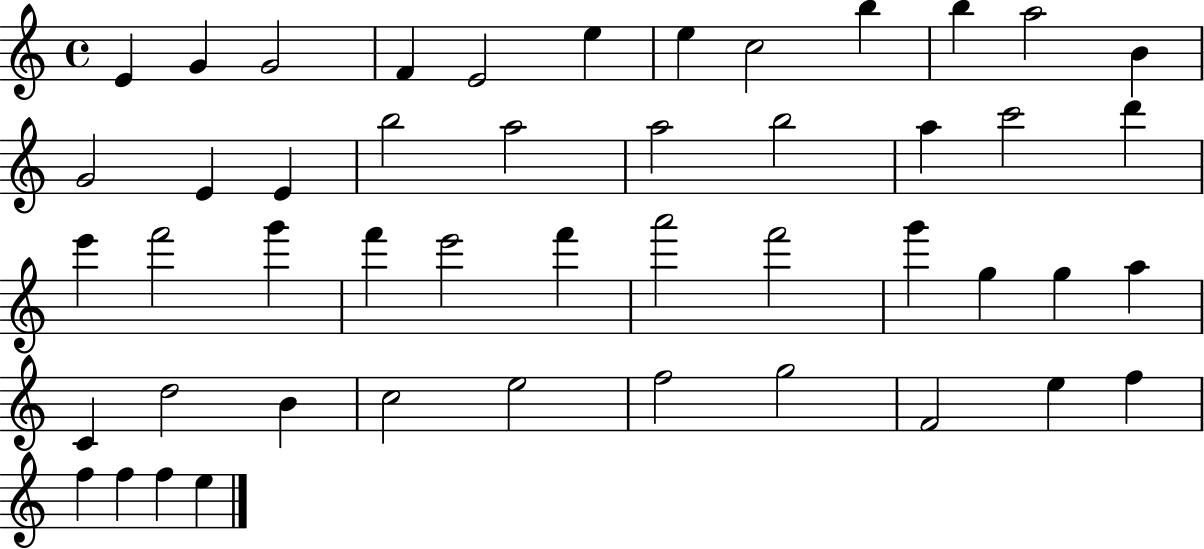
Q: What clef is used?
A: treble